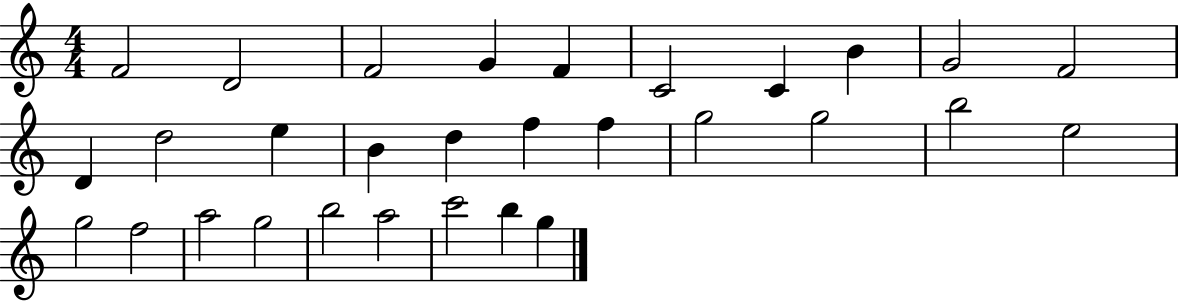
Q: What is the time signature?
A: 4/4